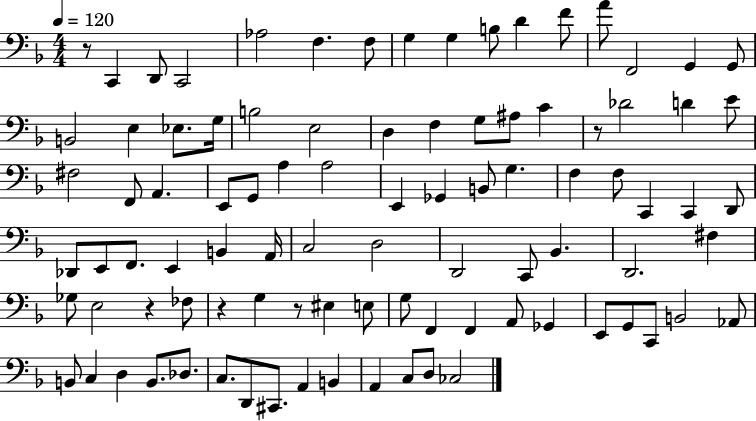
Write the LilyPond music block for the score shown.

{
  \clef bass
  \numericTimeSignature
  \time 4/4
  \key f \major
  \tempo 4 = 120
  r8 c,4 d,8 c,2 | aes2 f4. f8 | g4 g4 b8 d'4 f'8 | a'8 f,2 g,4 g,8 | \break b,2 e4 ees8. g16 | b2 e2 | d4 f4 g8 ais8 c'4 | r8 des'2 d'4 e'8 | \break fis2 f,8 a,4. | e,8 g,8 a4 a2 | e,4 ges,4 b,8 g4. | f4 f8 c,4 c,4 d,8 | \break des,8 e,8 f,8. e,4 b,4 a,16 | c2 d2 | d,2 c,8 bes,4. | d,2. fis4 | \break ges8 e2 r4 fes8 | r4 g4 r8 eis4 e8 | g8 f,4 f,4 a,8 ges,4 | e,8 g,8 c,8 b,2 aes,8 | \break b,8 c4 d4 b,8. des8. | c8. d,8 cis,8. a,4 b,4 | a,4 c8 d8 ces2 | \bar "|."
}